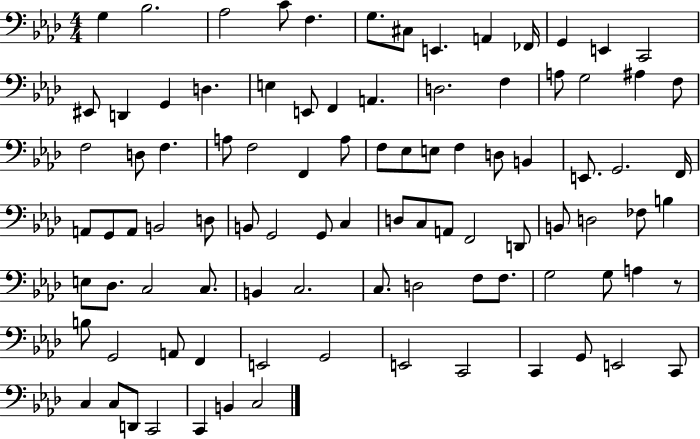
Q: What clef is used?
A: bass